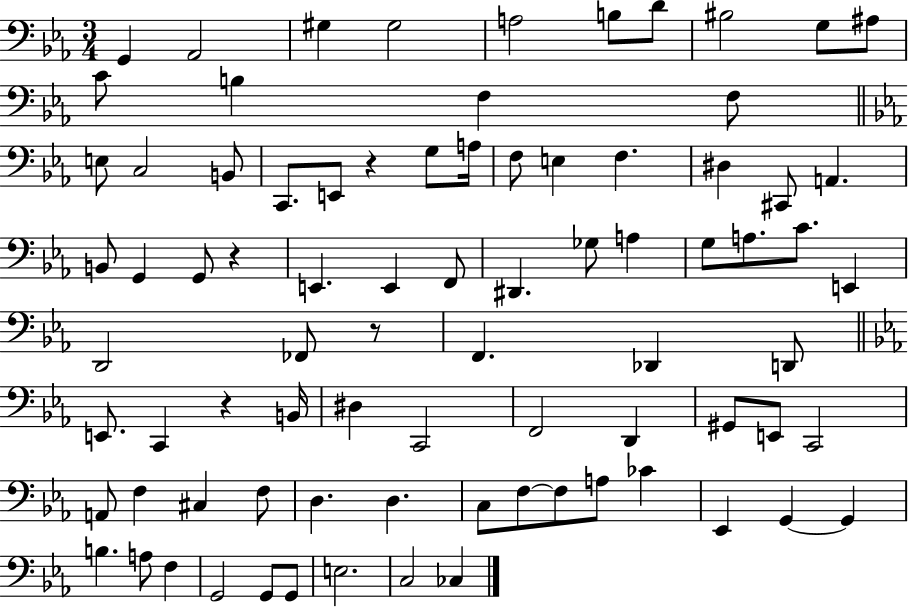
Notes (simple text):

G2/q Ab2/h G#3/q G#3/h A3/h B3/e D4/e B#3/h G3/e A#3/e C4/e B3/q F3/q F3/e E3/e C3/h B2/e C2/e. E2/e R/q G3/e A3/s F3/e E3/q F3/q. D#3/q C#2/e A2/q. B2/e G2/q G2/e R/q E2/q. E2/q F2/e D#2/q. Gb3/e A3/q G3/e A3/e. C4/e. E2/q D2/h Fb2/e R/e F2/q. Db2/q D2/e E2/e. C2/q R/q B2/s D#3/q C2/h F2/h D2/q G#2/e E2/e C2/h A2/e F3/q C#3/q F3/e D3/q. D3/q. C3/e F3/e F3/e A3/e Cb4/q Eb2/q G2/q G2/q B3/q. A3/e F3/q G2/h G2/e G2/e E3/h. C3/h Cb3/q